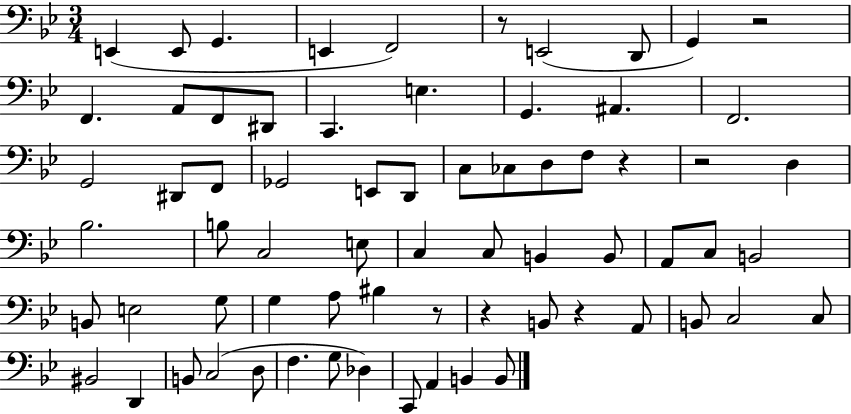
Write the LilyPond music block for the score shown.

{
  \clef bass
  \numericTimeSignature
  \time 3/4
  \key bes \major
  e,4( e,8 g,4. | e,4 f,2) | r8 e,2( d,8 | g,4) r2 | \break f,4. a,8 f,8 dis,8 | c,4. e4. | g,4. ais,4. | f,2. | \break g,2 dis,8 f,8 | ges,2 e,8 d,8 | c8 ces8 d8 f8 r4 | r2 d4 | \break bes2. | b8 c2 e8 | c4 c8 b,4 b,8 | a,8 c8 b,2 | \break b,8 e2 g8 | g4 a8 bis4 r8 | r4 b,8 r4 a,8 | b,8 c2 c8 | \break bis,2 d,4 | b,8 c2( d8 | f4. g8 des4) | c,8 a,4 b,4 b,8 | \break \bar "|."
}